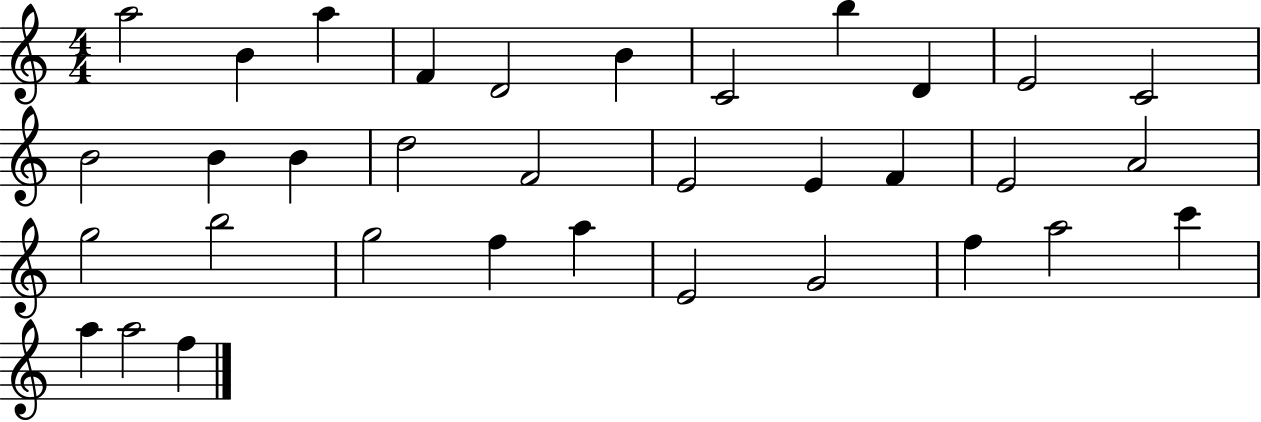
{
  \clef treble
  \numericTimeSignature
  \time 4/4
  \key c \major
  a''2 b'4 a''4 | f'4 d'2 b'4 | c'2 b''4 d'4 | e'2 c'2 | \break b'2 b'4 b'4 | d''2 f'2 | e'2 e'4 f'4 | e'2 a'2 | \break g''2 b''2 | g''2 f''4 a''4 | e'2 g'2 | f''4 a''2 c'''4 | \break a''4 a''2 f''4 | \bar "|."
}